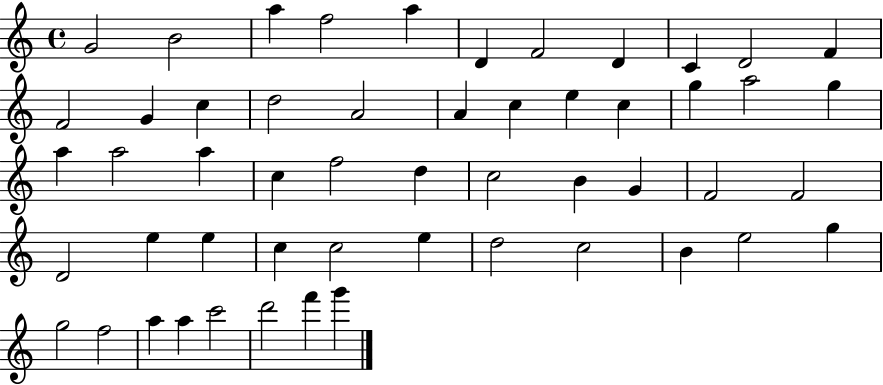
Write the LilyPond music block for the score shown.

{
  \clef treble
  \time 4/4
  \defaultTimeSignature
  \key c \major
  g'2 b'2 | a''4 f''2 a''4 | d'4 f'2 d'4 | c'4 d'2 f'4 | \break f'2 g'4 c''4 | d''2 a'2 | a'4 c''4 e''4 c''4 | g''4 a''2 g''4 | \break a''4 a''2 a''4 | c''4 f''2 d''4 | c''2 b'4 g'4 | f'2 f'2 | \break d'2 e''4 e''4 | c''4 c''2 e''4 | d''2 c''2 | b'4 e''2 g''4 | \break g''2 f''2 | a''4 a''4 c'''2 | d'''2 f'''4 g'''4 | \bar "|."
}